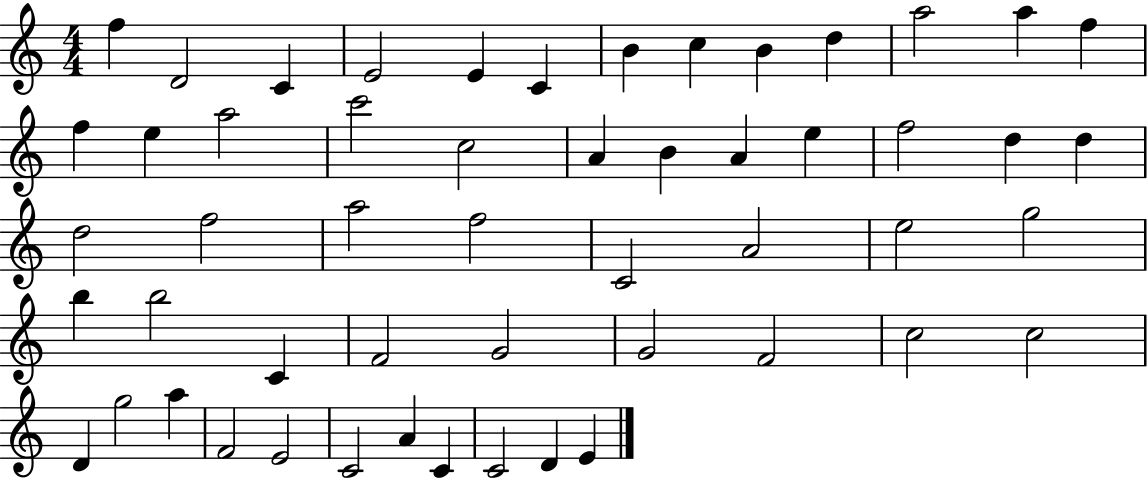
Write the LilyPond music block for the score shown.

{
  \clef treble
  \numericTimeSignature
  \time 4/4
  \key c \major
  f''4 d'2 c'4 | e'2 e'4 c'4 | b'4 c''4 b'4 d''4 | a''2 a''4 f''4 | \break f''4 e''4 a''2 | c'''2 c''2 | a'4 b'4 a'4 e''4 | f''2 d''4 d''4 | \break d''2 f''2 | a''2 f''2 | c'2 a'2 | e''2 g''2 | \break b''4 b''2 c'4 | f'2 g'2 | g'2 f'2 | c''2 c''2 | \break d'4 g''2 a''4 | f'2 e'2 | c'2 a'4 c'4 | c'2 d'4 e'4 | \break \bar "|."
}